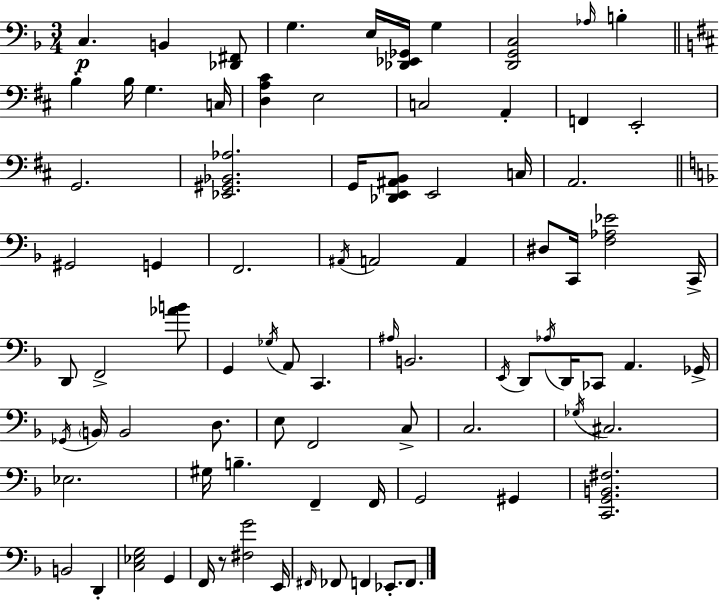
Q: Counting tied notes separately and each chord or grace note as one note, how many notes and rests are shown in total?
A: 84